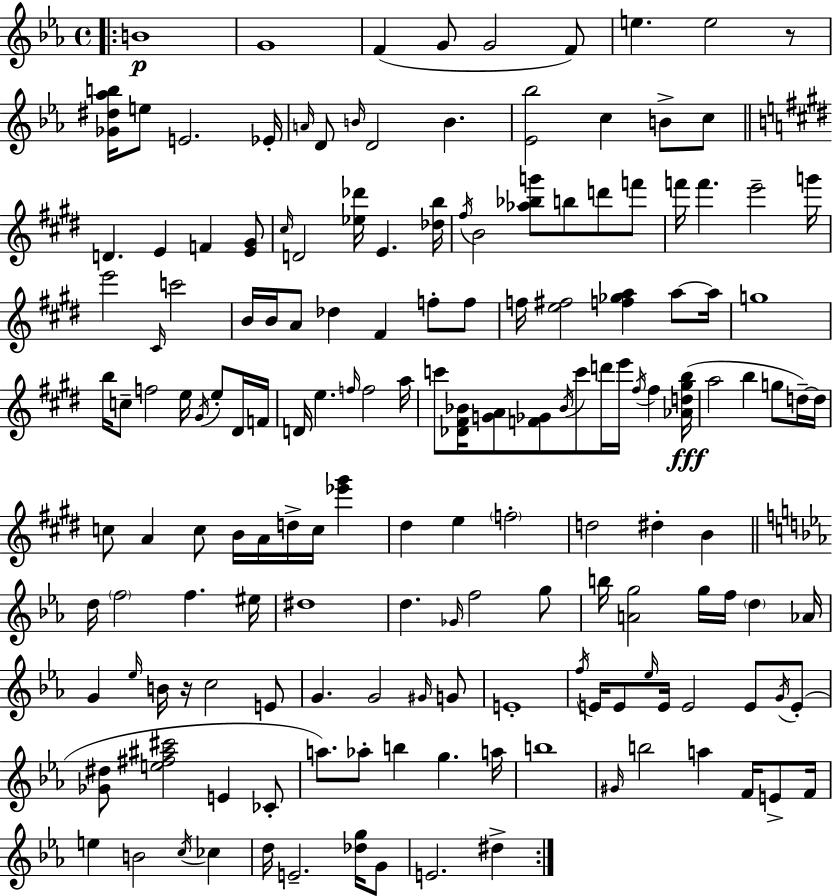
{
  \clef treble
  \time 4/4
  \defaultTimeSignature
  \key ees \major
  \repeat volta 2 { \bar ".|:" b'1\p | g'1 | f'4( g'8 g'2 f'8) | e''4. e''2 r8 | \break <ges' dis'' aes'' b''>16 e''8 e'2. ees'16-. | \grace { a'16 } d'8 \grace { b'16 } d'2 b'4. | <ees' bes''>2 c''4 b'8-> c''8 | \bar "||" \break \key e \major d'4. e'4 f'4 <e' gis'>8 | \grace { cis''16 } d'2 <ees'' des'''>16 e'4. <des'' b''>16 | \acciaccatura { fis''16 } b'2 <aes'' bes'' g'''>8 b''8 d'''8 f'''8 | f'''16 f'''4. e'''2-- g'''16 | \break e'''2 \grace { cis'16 } c'''2 | b'16 b'16 a'8 des''4 fis'4 f''8-. f''8 | f''16 <e'' fis''>2 <f'' ges'' a''>4 a''8~ a''16 | g''1 | \break b''16 c''8-- f''2 e''16 \acciaccatura { gis'16 } e''8-. dis'16 f'16 | d'16 e''4. \grace { f''16 } f''2 a''16 | c'''8 <des' fis' bes'>16 <g' a'>8 <f' ges'>8 \acciaccatura { bes'16 } c'''8 d'''16 e'''16 \acciaccatura { fis''16 } fis''4 <aes' d'' gis'' b''>16(\fff | a''2 b''4 g''8 d''16--~) d''16 | \break c''8 a'4 c''8 b'16 a'16 d''16-> c''16 <ees''' gis'''>4 | dis''4 e''4 \parenthesize f''2-. | d''2 dis''4-. b'4 | \bar "||" \break \key c \minor d''16 \parenthesize f''2 f''4. eis''16 | dis''1 | d''4. \grace { ges'16 } f''2 g''8 | b''16 <a' g''>2 g''16 f''16 \parenthesize d''4 aes'16 | \break g'4 \grace { ees''16 } b'16 r16 c''2 e'8 | g'4. g'2 \grace { gis'16 } g'8 | e'1-. | \acciaccatura { f''16 } e'16 e'8 \grace { ees''16 } e'16 e'2 e'8 \acciaccatura { g'16 } e'8-.( | \break <ges' dis''>8 <e'' fis'' ais'' cis'''>2 e'4 ces'8-. | a''8.) aes''8-. b''4 g''4. a''16 | b''1 | \grace { gis'16 } b''2 a''4 f'16 e'8-> f'16 | \break e''4 b'2 \acciaccatura { c''16 } ces''4 | d''16 e'2.-- <des'' g''>16 g'8 | e'2. dis''4-> | }
}